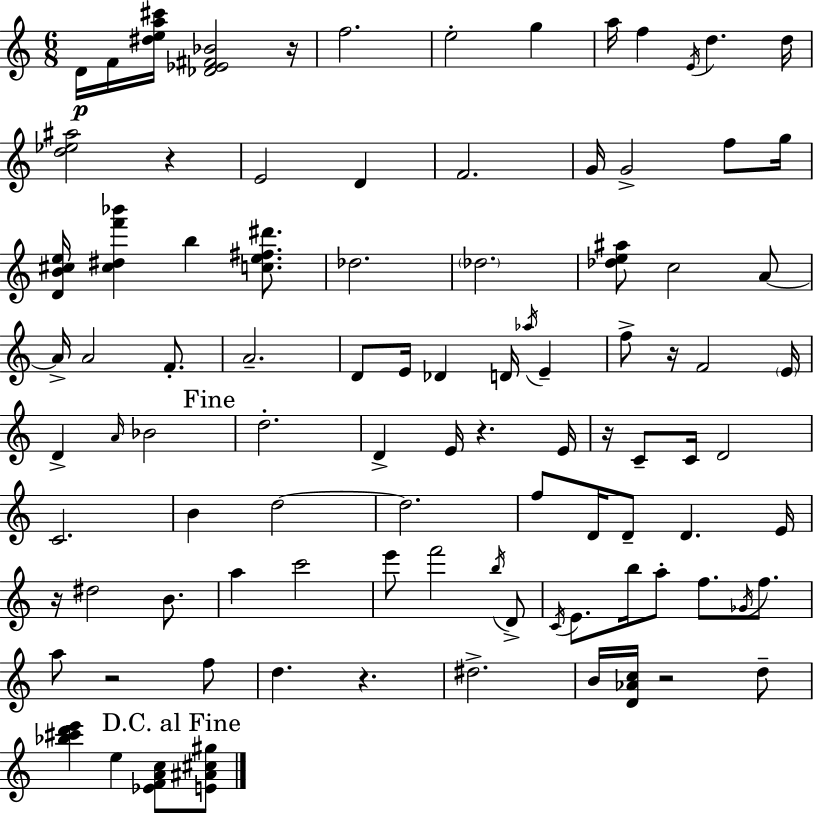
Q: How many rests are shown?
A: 9